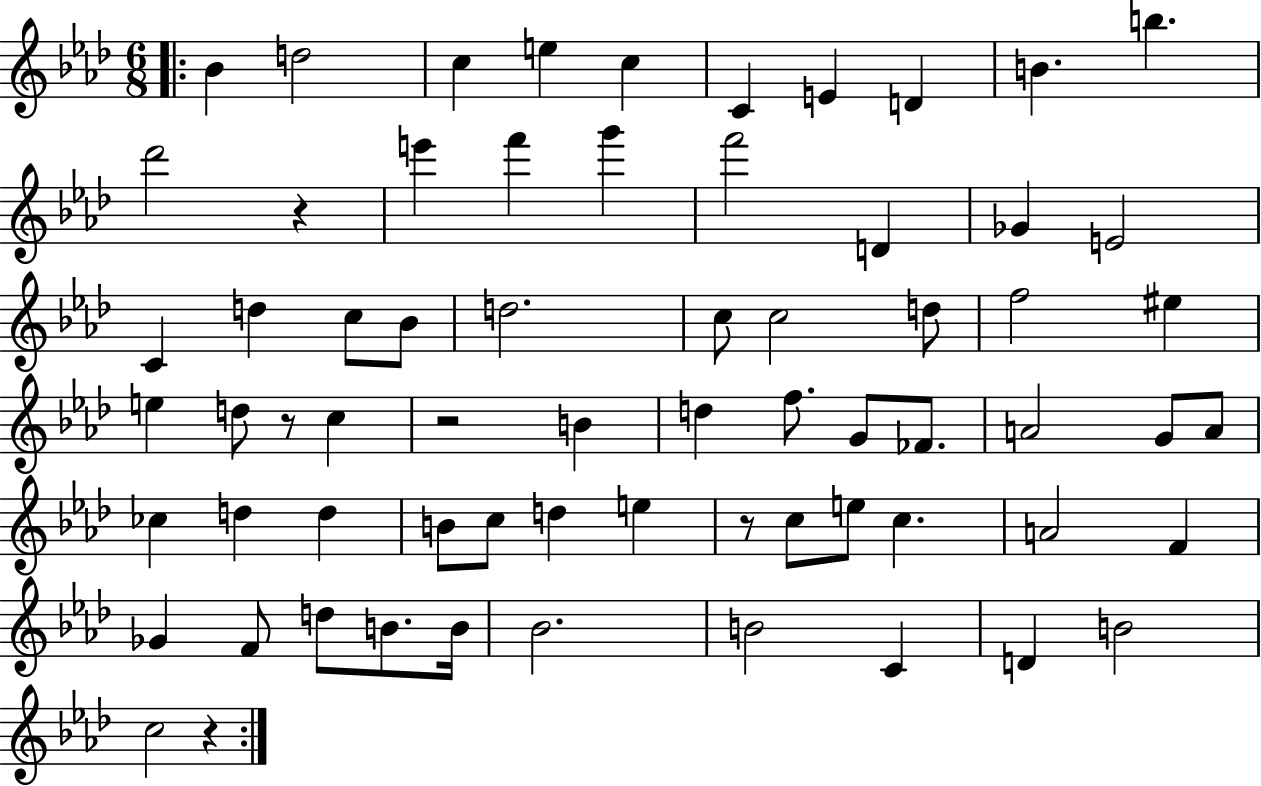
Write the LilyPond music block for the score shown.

{
  \clef treble
  \numericTimeSignature
  \time 6/8
  \key aes \major
  \repeat volta 2 { \bar ".|:" bes'4 d''2 | c''4 e''4 c''4 | c'4 e'4 d'4 | b'4. b''4. | \break des'''2 r4 | e'''4 f'''4 g'''4 | f'''2 d'4 | ges'4 e'2 | \break c'4 d''4 c''8 bes'8 | d''2. | c''8 c''2 d''8 | f''2 eis''4 | \break e''4 d''8 r8 c''4 | r2 b'4 | d''4 f''8. g'8 fes'8. | a'2 g'8 a'8 | \break ces''4 d''4 d''4 | b'8 c''8 d''4 e''4 | r8 c''8 e''8 c''4. | a'2 f'4 | \break ges'4 f'8 d''8 b'8. b'16 | bes'2. | b'2 c'4 | d'4 b'2 | \break c''2 r4 | }
}